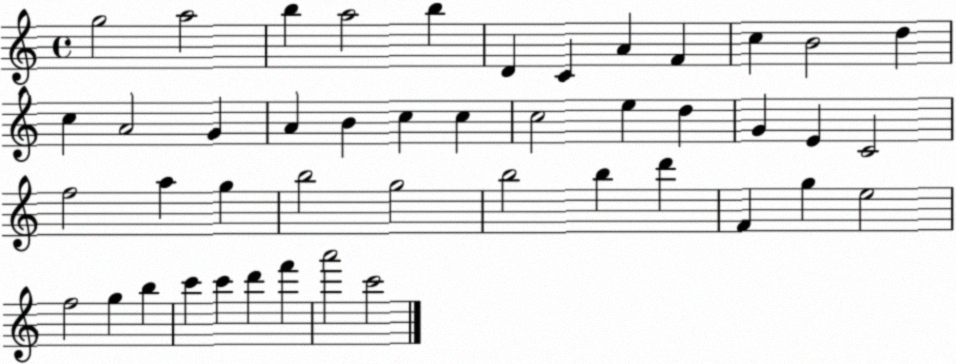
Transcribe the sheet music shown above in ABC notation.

X:1
T:
M:C
L:1/8
K:C
g4 a4 | b2 a4 b2 | D2 C2 A2 F2 | c2 B4 d2 |
c2 A4 G2 | A2 B2 c2 c2 | c4 e2 d2 | G2 E2 C4 |
f4 a2 g2 | b4 g4 | b4 b2 d'2 | F2 g2 e4 |
f4 g2 b2 | c'2 c'2 d'2 f'2 | a'4 c'4 |]